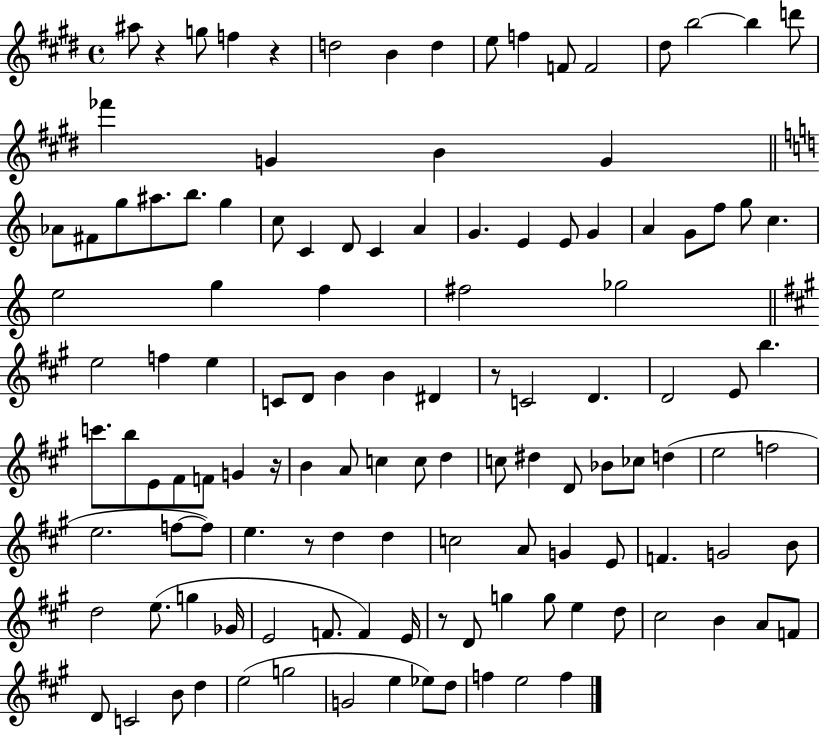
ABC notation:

X:1
T:
M:C
L:1/8
K:E
^a z2 =g =f2 z2 | =d4 B2 =d2 | e =f2 =F =F4 | d b4- b2 =d' |
_f'2 =G2 B2 =G2 ||
K:C
_A ^F g ^a3/2 b3/2 g2 | c C2 D C2 A2 | G3 E2 E G2 | A2 G f g c3 |
e4 g2 f2 | ^f4 _g4 ||
K:A
e4 =f2 e2 | =C D B2 B2 ^D2 | z =C4 D3 | D4 E b3 |
=c'3/2 b E F =F =G2 z/2 | B2 A =c2 =c d2 | =c ^d2 =D _B _c (=d2 | e4 =f4 |
e6 =f- =f) | e3 z d2 d2 | =c4 A =G2 E | =F3 =G4 B |
d4 (e3/2 =g2 _G/2 | E4 =F3/2 =F2) E/2 | z D =g2 =g e2 d | c4 B2 A =F |
D =C4 B d2 | (e4 =g4 | =G4 e2 _e) d | =f2 e4 =f2 |]